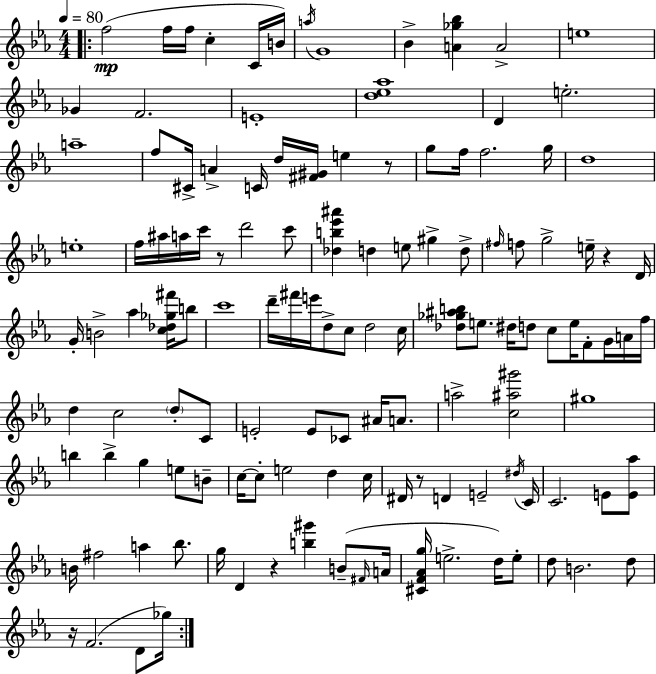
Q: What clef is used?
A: treble